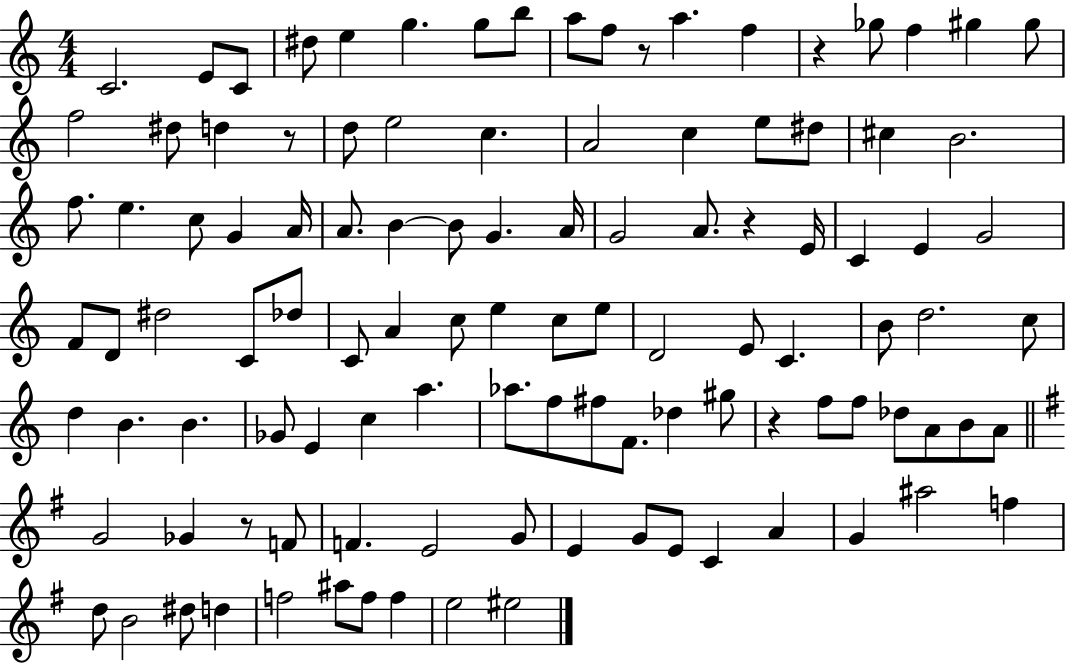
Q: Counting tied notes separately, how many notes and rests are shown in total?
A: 110